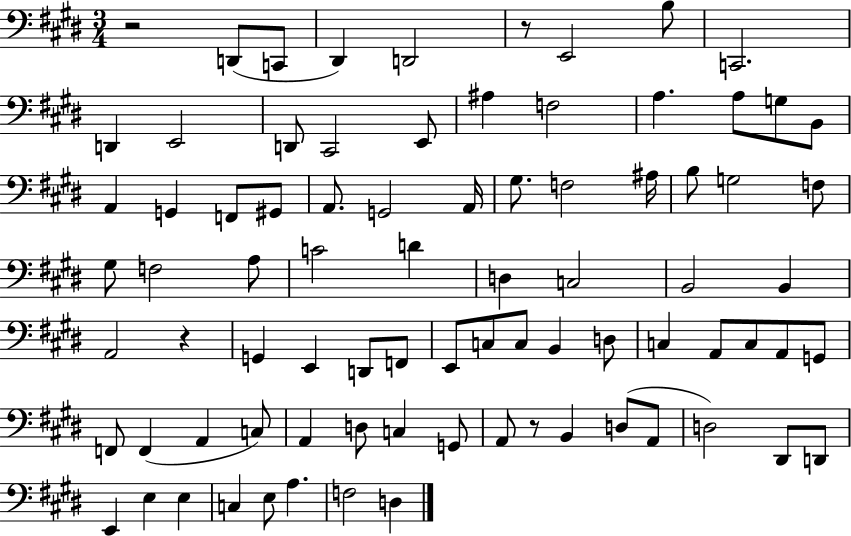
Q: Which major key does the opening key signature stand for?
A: E major